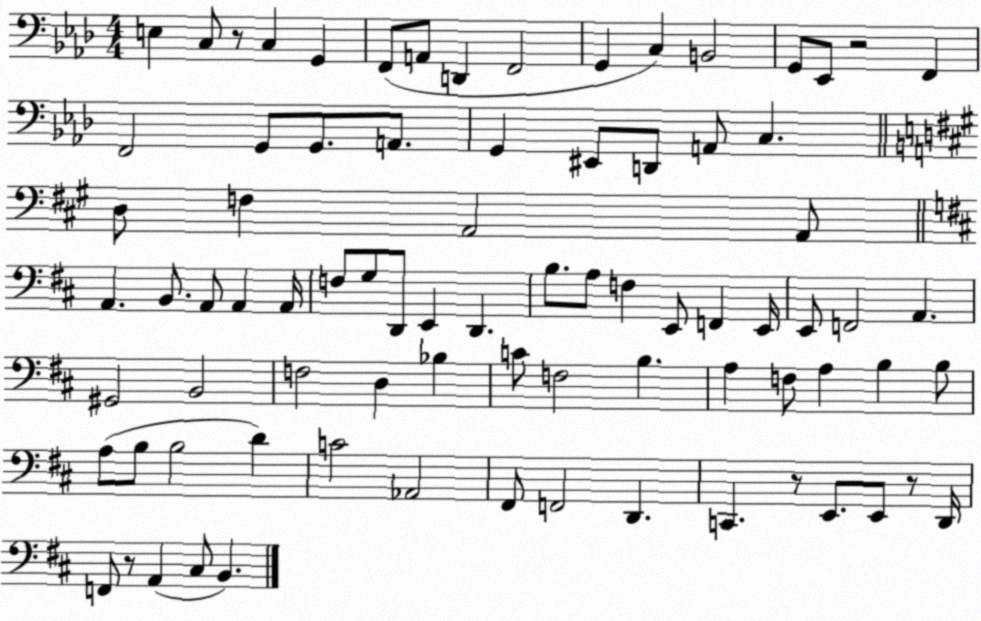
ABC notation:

X:1
T:
M:4/4
L:1/8
K:Ab clef=bass
=E,2 C, z C,2 G,,2 | (F,, =A,, =D,,2 F,,4 | G,,2 C,2) =B,,4 | G,, E,, z4 F,,2 |
F,,4 G,, G,,3/2 =A,,3/2 | G,,2 ^E,, =D,, =A,, C,3 ||
K:A clef=bass
D, =F,2 A,,4 A,, ||
K:D clef=bass
A,,3 B,,3/2 A,, A,,2 A,,/2 | =F, G, D,, E,,2 D,,3 | B,3/2 A, =F,2 E,, =F,,2 E,,/2 | E,, =F,,4 A,,3 |
^G,,4 B,,4 | =F,4 D,2 _B,2 | =C =F,4 B,3 | A,2 =F, A,2 B,2 B, |
(A, B, B,4 D2) | =C4 _A,,4 | F,, =F,,4 D,,3 | =C,,3 z E,,3/2 E,, z D,,/2 |
=F,, z (A,,2 C, B,,3) |]